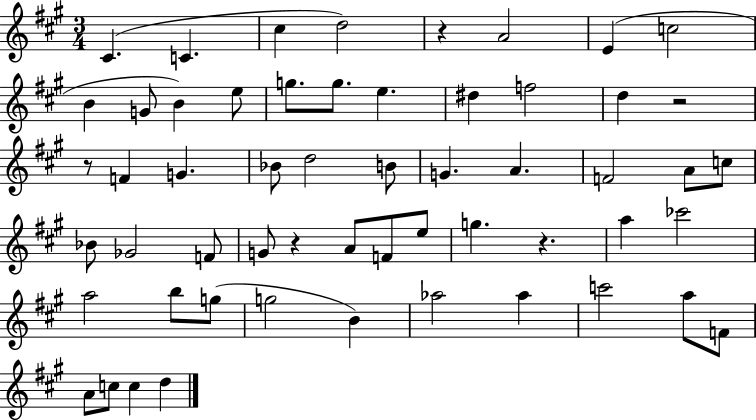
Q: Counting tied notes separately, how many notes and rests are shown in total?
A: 56